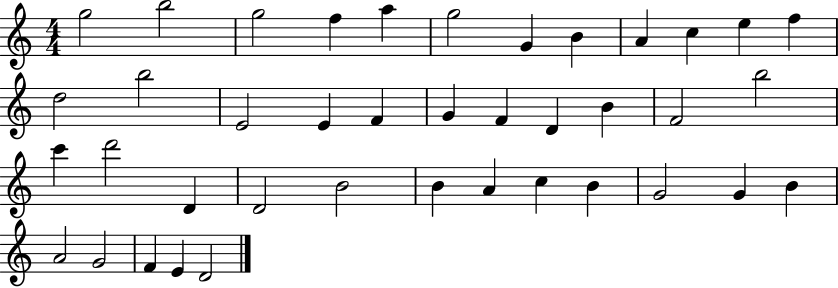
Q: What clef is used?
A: treble